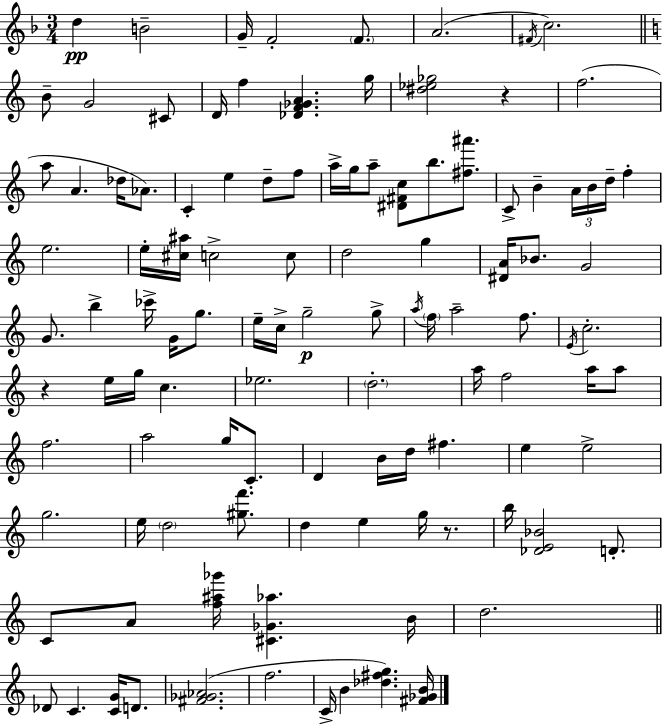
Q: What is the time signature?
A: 3/4